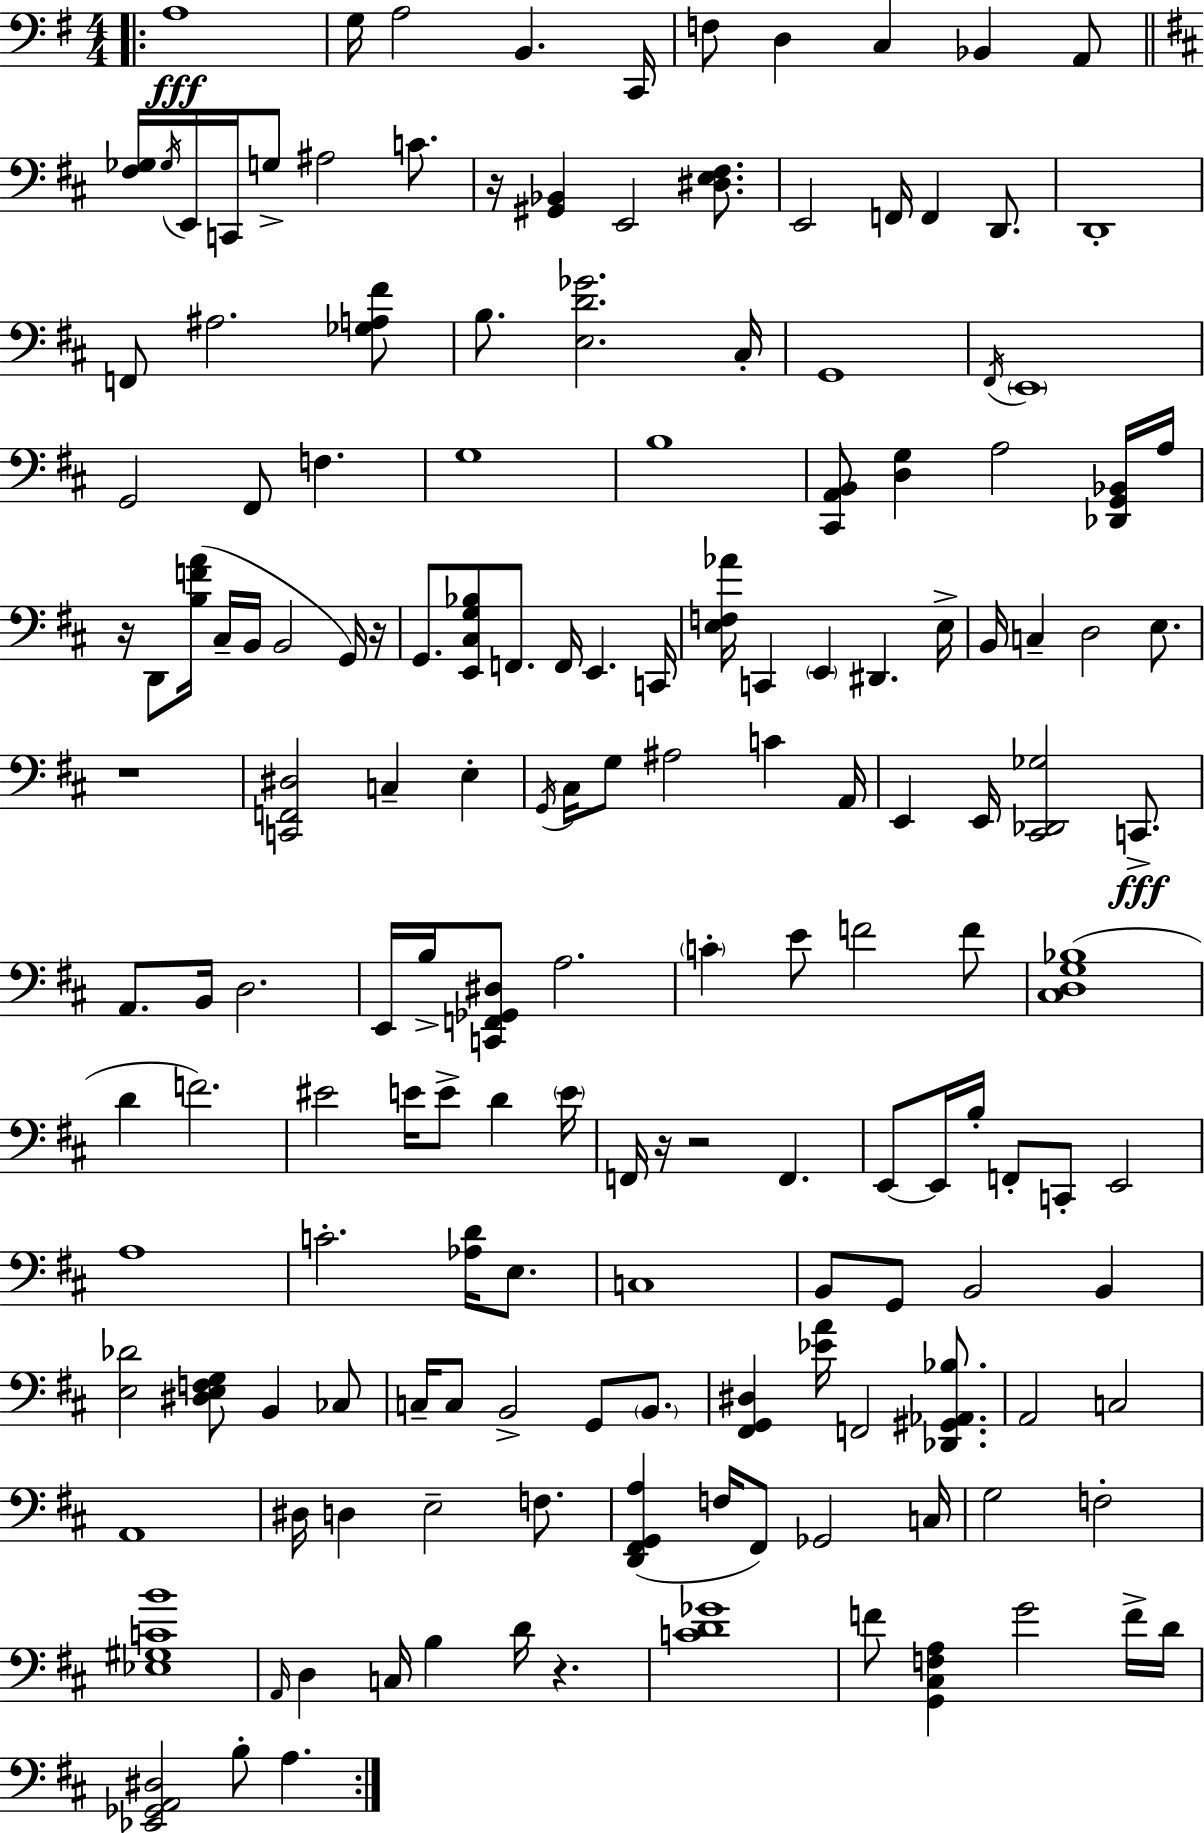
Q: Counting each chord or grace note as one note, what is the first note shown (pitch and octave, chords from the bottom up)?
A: A3